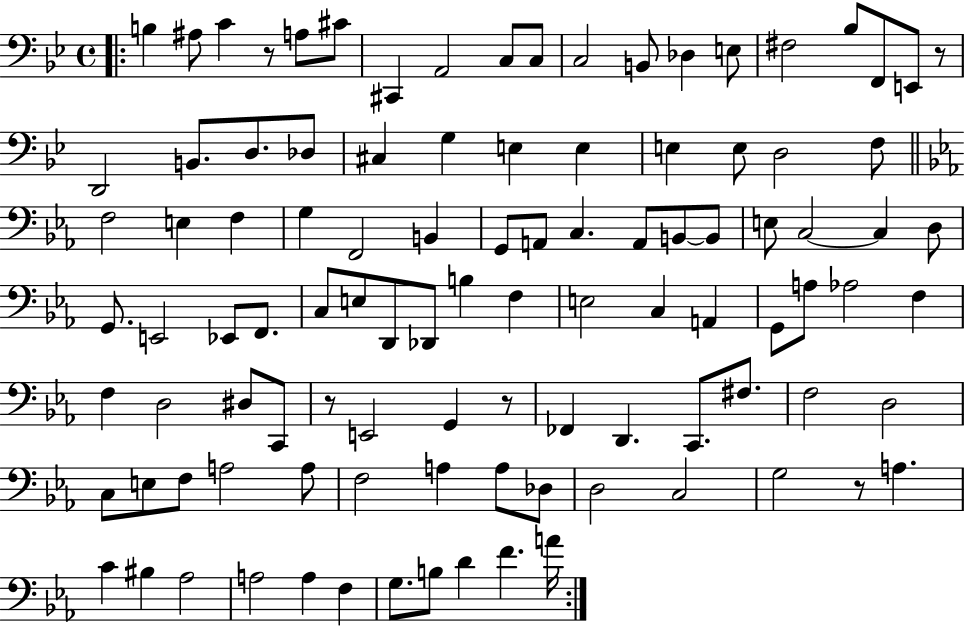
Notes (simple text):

B3/q A#3/e C4/q R/e A3/e C#4/e C#2/q A2/h C3/e C3/e C3/h B2/e Db3/q E3/e F#3/h Bb3/e F2/e E2/e R/e D2/h B2/e. D3/e. Db3/e C#3/q G3/q E3/q E3/q E3/q E3/e D3/h F3/e F3/h E3/q F3/q G3/q F2/h B2/q G2/e A2/e C3/q. A2/e B2/e B2/e E3/e C3/h C3/q D3/e G2/e. E2/h Eb2/e F2/e. C3/e E3/e D2/e Db2/e B3/q F3/q E3/h C3/q A2/q G2/e A3/e Ab3/h F3/q F3/q D3/h D#3/e C2/e R/e E2/h G2/q R/e Fb2/q D2/q. C2/e. F#3/e. F3/h D3/h C3/e E3/e F3/e A3/h A3/e F3/h A3/q A3/e Db3/e D3/h C3/h G3/h R/e A3/q. C4/q B#3/q Ab3/h A3/h A3/q F3/q G3/e. B3/e D4/q F4/q. A4/s